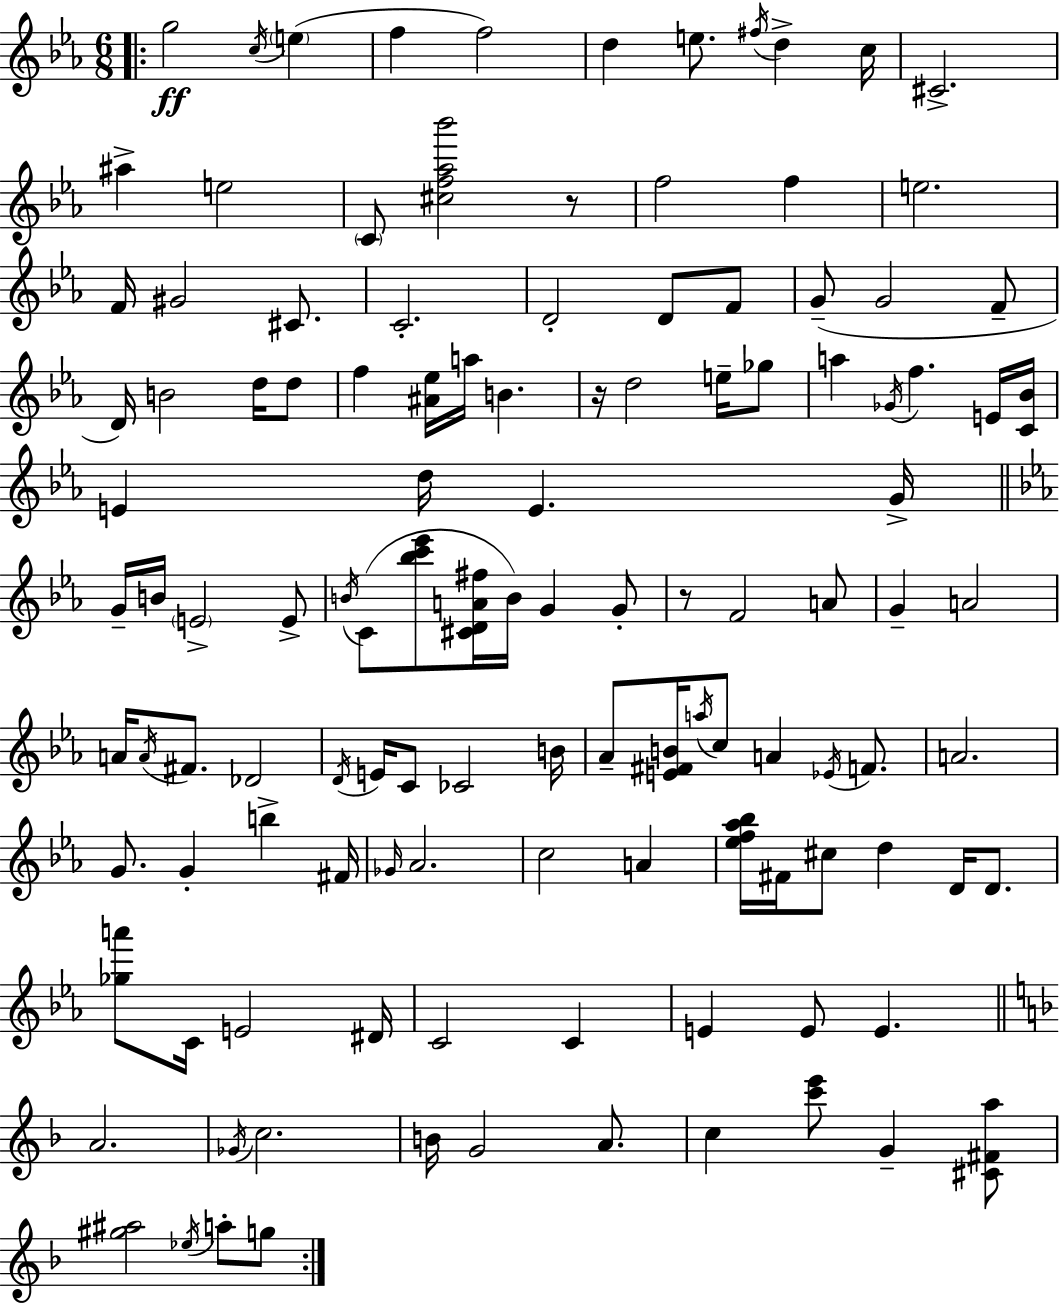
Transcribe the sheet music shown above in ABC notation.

X:1
T:
M:6/8
L:1/8
K:Cm
|: !ff!g4 {/c/2} (=e2 | f2 f4) | d2 =e3/2 {/^f/2} !accent!d2 c/2 | !accent!^C6 |
!accent!^a2 =e4 | C [^cfab']4 z | f4 f2 | =e6 |
F/2 ^G4 ^C3/2 | .C6 | .D4 D F | (!tenuto!G G4 !tenuto!F |
D/2) =B4 d/2 d | f2 [^Ae]/2 =a/2 =B3 | z/2 d4 !tenuto!=e/2 _g | =a2 {/_G/2} f3 =E/2 [CB]/2 |
=E2 d/2 =E3 !accent!G/2 ||
K:Cm
!tenuto!G/2 =B/2 !accent!=E4 !accent!=E | {/=B/2} (C [_bc'e'] [^CD=A^f]/2 =B/2) G2 .G | z F4 =A | !tenuto!G2 =A4 |
=A/2 {/=A/2} ^F3/2 _D4 | {/D/2} =E/2 C _C4 =B/2 | !tenuto!A [=E^F=B]/2 {/=a/2} c =A2 {/_E/2} =F3/2 | =A6 |
G3/2 .G2 !accent!=b2 ^F/2 | {_G/2} A6 | c4 =A2 | [efab]/2 ^F/2 ^c d2 D/2 D3/2 |
[_g=a'] C/2 =E4 ^D/2 | C4 C2 | =E2 =E =E3 ||
K:F
A6 | {/_G/2} c6 | =B/2 G4 A3/2 | c2 [c'e'] !tenuto!G2 [^C^Fa] |
[^g^a]4 {/_e/2} .=a =g :|